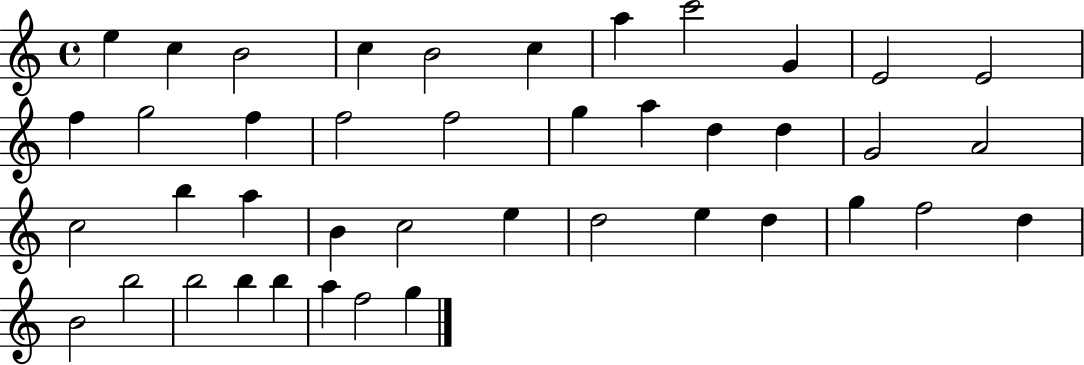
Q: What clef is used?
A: treble